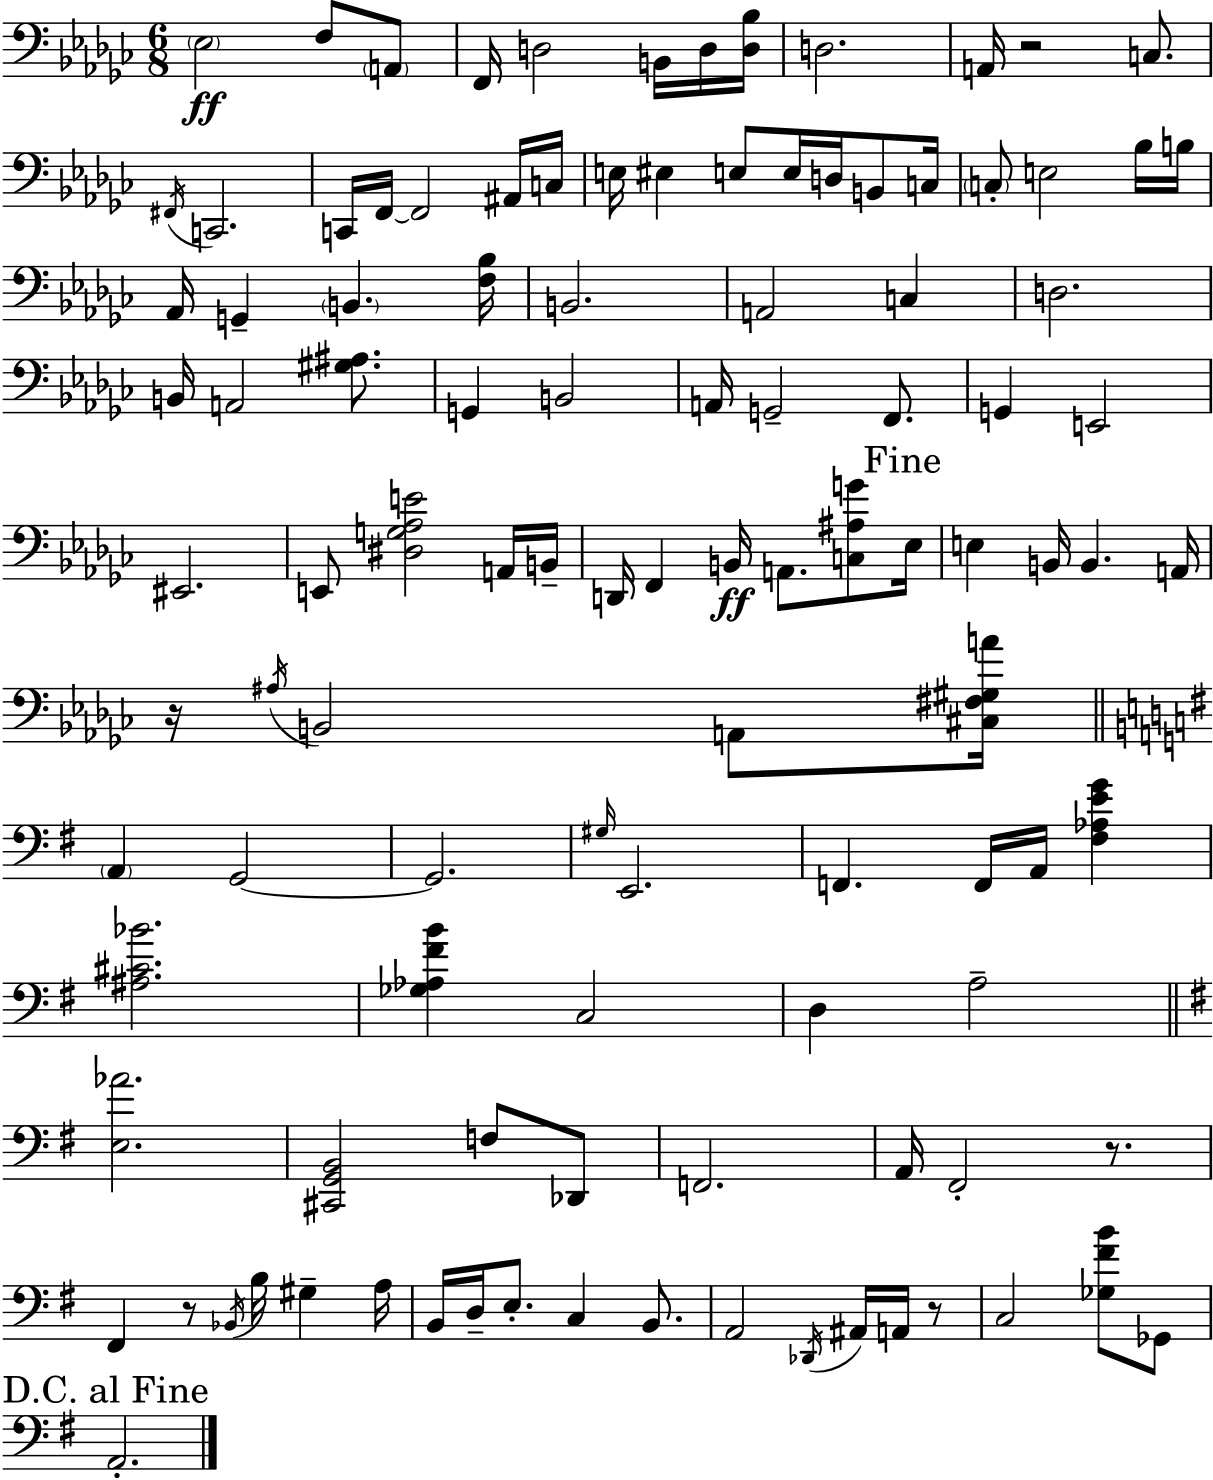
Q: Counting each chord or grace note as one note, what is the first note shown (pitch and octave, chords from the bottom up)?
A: Eb3